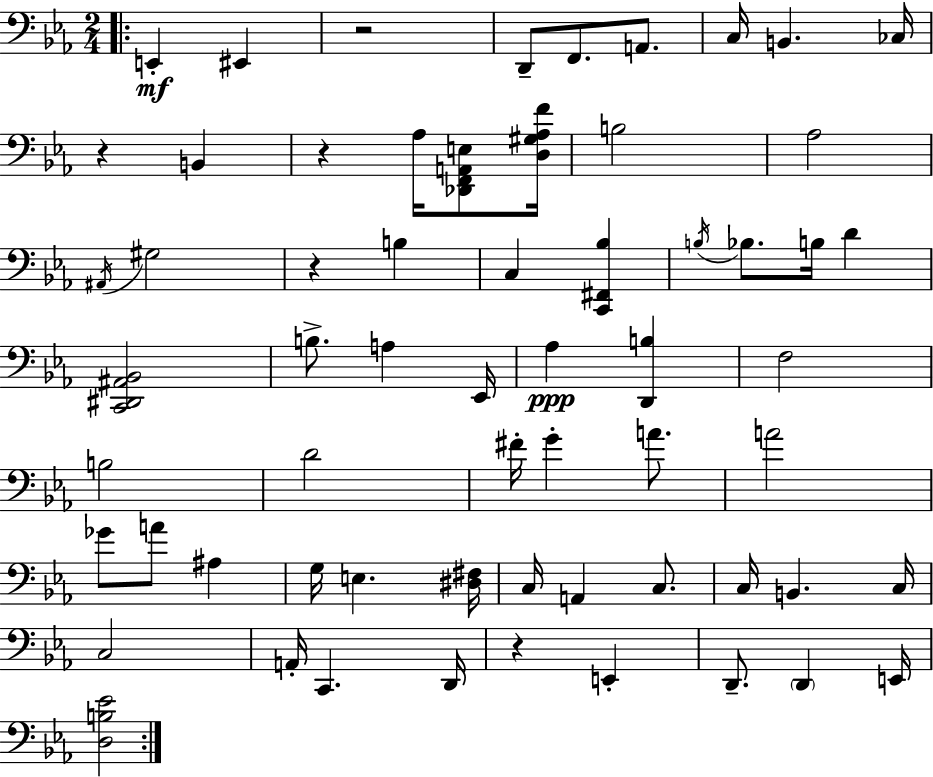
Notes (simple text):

E2/q E#2/q R/h D2/e F2/e. A2/e. C3/s B2/q. Cb3/s R/q B2/q R/q Ab3/s [Db2,F2,A2,E3]/e [D3,G#3,Ab3,F4]/s B3/h Ab3/h {A#2/s} G#3/h R/q B3/q C3/q [C2,F#2,Bb3]/q {B3/s} Bb3/e. B3/s D4/q [C2,D#2,A#2,Bb2]/h B3/e. A3/q Eb2/s Ab3/q [D2,B3]/q F3/h B3/h D4/h F#4/s G4/q A4/e. A4/h Gb4/e A4/e A#3/q G3/s E3/q. [D#3,F#3]/s C3/s A2/q C3/e. C3/s B2/q. C3/s C3/h A2/s C2/q. D2/s R/q E2/q D2/e. D2/q E2/s [D3,B3,Eb4]/h